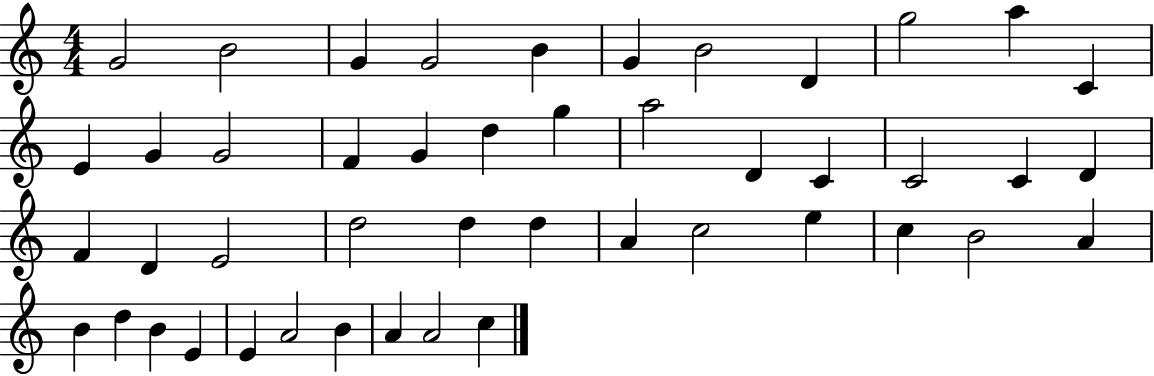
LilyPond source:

{
  \clef treble
  \numericTimeSignature
  \time 4/4
  \key c \major
  g'2 b'2 | g'4 g'2 b'4 | g'4 b'2 d'4 | g''2 a''4 c'4 | \break e'4 g'4 g'2 | f'4 g'4 d''4 g''4 | a''2 d'4 c'4 | c'2 c'4 d'4 | \break f'4 d'4 e'2 | d''2 d''4 d''4 | a'4 c''2 e''4 | c''4 b'2 a'4 | \break b'4 d''4 b'4 e'4 | e'4 a'2 b'4 | a'4 a'2 c''4 | \bar "|."
}